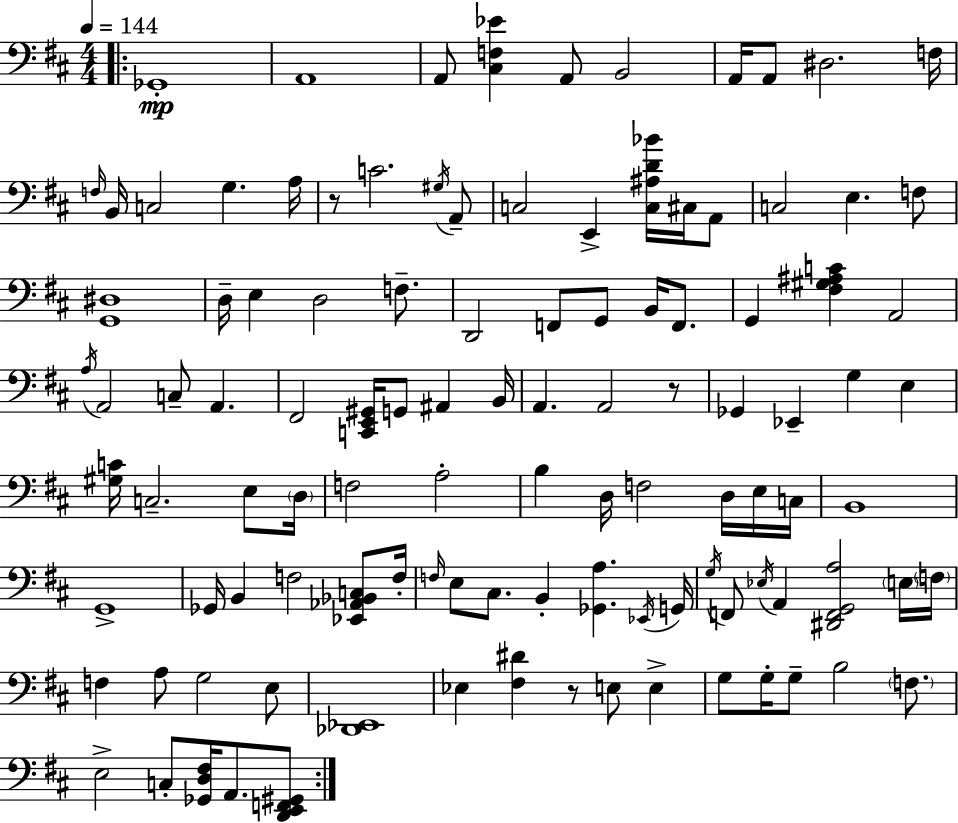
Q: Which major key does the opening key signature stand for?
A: D major